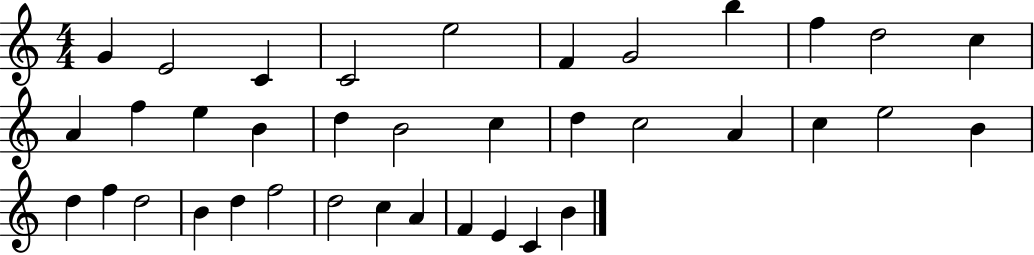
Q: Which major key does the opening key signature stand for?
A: C major